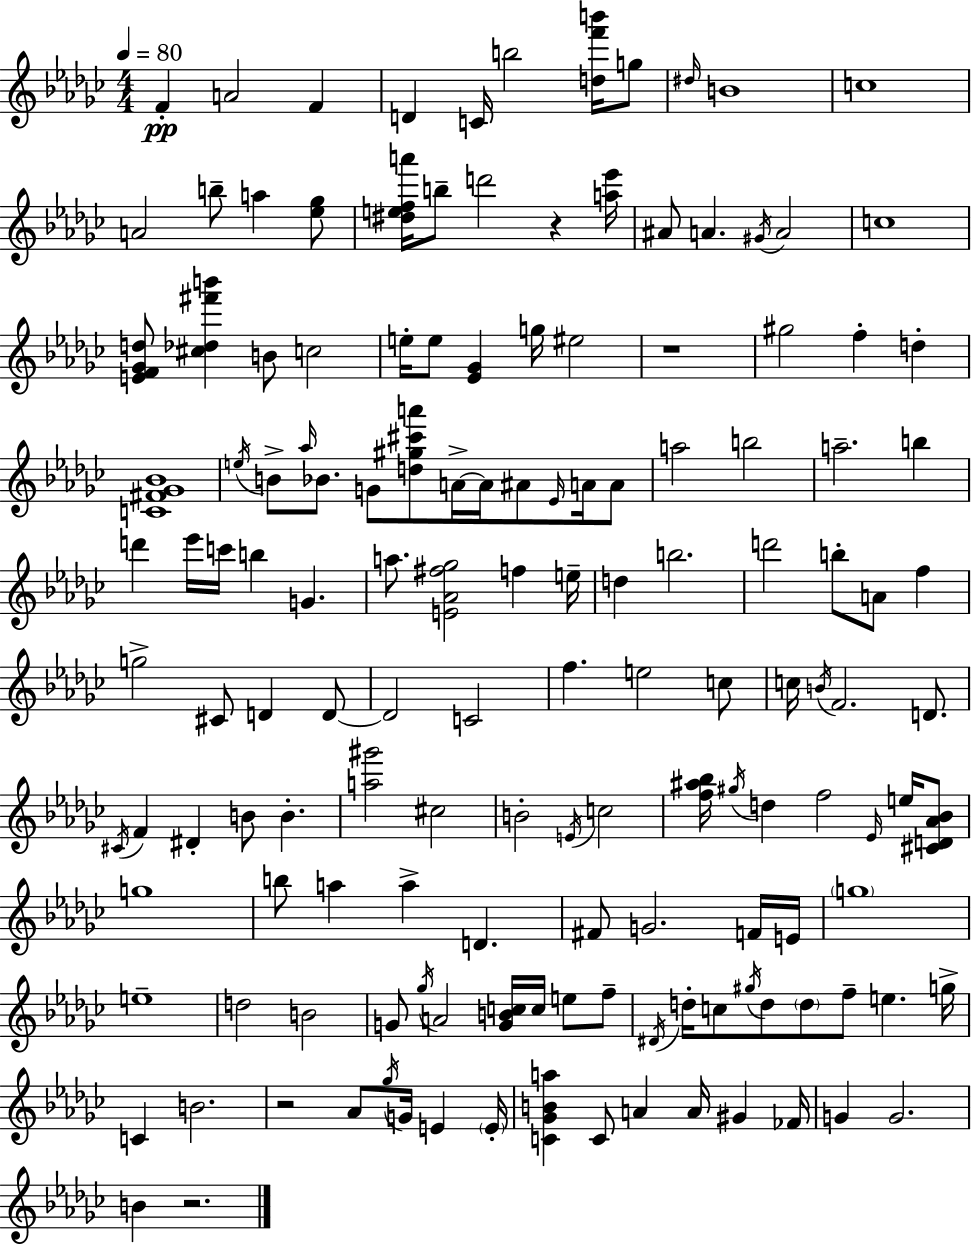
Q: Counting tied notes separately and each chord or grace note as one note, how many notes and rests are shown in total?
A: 147